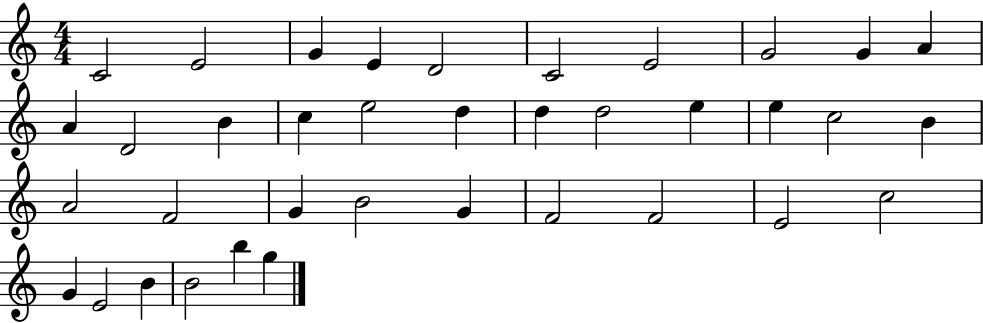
X:1
T:
M:4/4
L:1/8
K:C
C4 E4 | G2 E2 D4 | C4 E4 | G4 G2 A2 |
A2 D4 B2 | c2 e4 d2 | d2 d4 e2 | e2 c4 B2 |
A4 F4 | G2 B4 G2 | F4 F4 | E4 c4 |
G2 E4 B2 | B4 b2 g2 |]